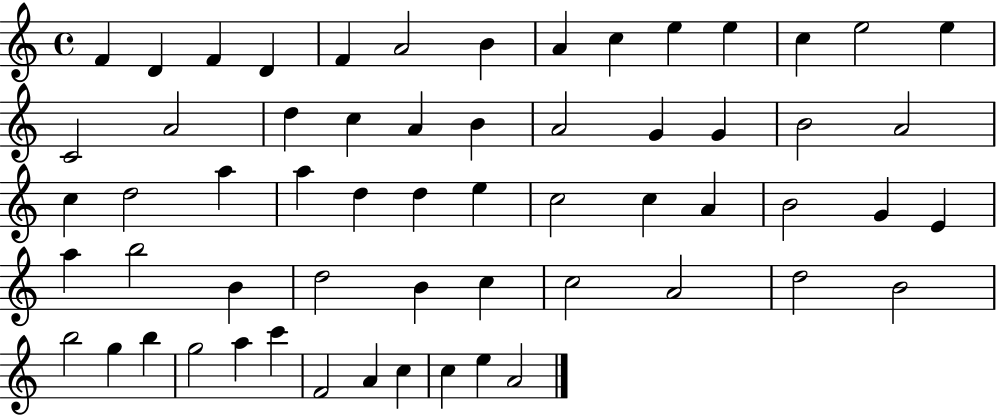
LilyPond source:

{
  \clef treble
  \time 4/4
  \defaultTimeSignature
  \key c \major
  f'4 d'4 f'4 d'4 | f'4 a'2 b'4 | a'4 c''4 e''4 e''4 | c''4 e''2 e''4 | \break c'2 a'2 | d''4 c''4 a'4 b'4 | a'2 g'4 g'4 | b'2 a'2 | \break c''4 d''2 a''4 | a''4 d''4 d''4 e''4 | c''2 c''4 a'4 | b'2 g'4 e'4 | \break a''4 b''2 b'4 | d''2 b'4 c''4 | c''2 a'2 | d''2 b'2 | \break b''2 g''4 b''4 | g''2 a''4 c'''4 | f'2 a'4 c''4 | c''4 e''4 a'2 | \break \bar "|."
}